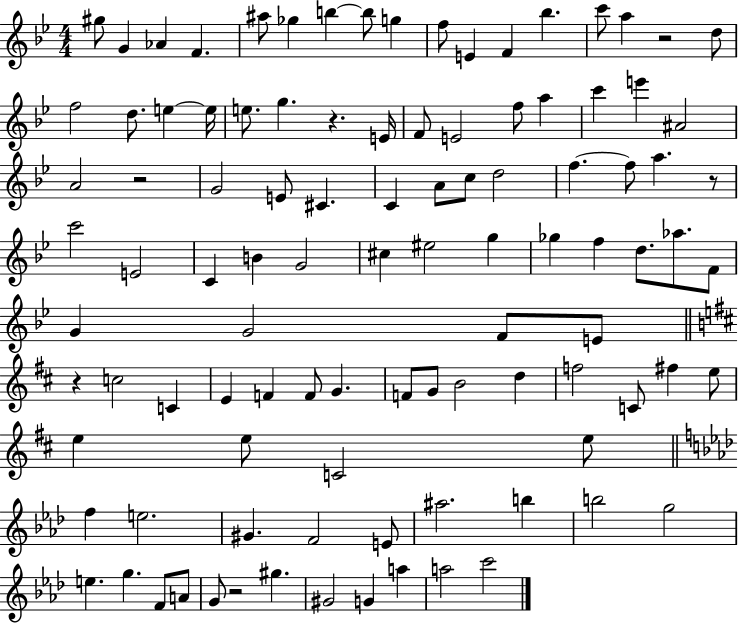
G#5/e G4/q Ab4/q F4/q. A#5/e Gb5/q B5/q B5/e G5/q F5/e E4/q F4/q Bb5/q. C6/e A5/q R/h D5/e F5/h D5/e. E5/q E5/s E5/e. G5/q. R/q. E4/s F4/e E4/h F5/e A5/q C6/q E6/q A#4/h A4/h R/h G4/h E4/e C#4/q. C4/q A4/e C5/e D5/h F5/q. F5/e A5/q. R/e C6/h E4/h C4/q B4/q G4/h C#5/q E#5/h G5/q Gb5/q F5/q D5/e. Ab5/e. F4/e G4/q G4/h F4/e E4/e R/q C5/h C4/q E4/q F4/q F4/e G4/q. F4/e G4/e B4/h D5/q F5/h C4/e F#5/q E5/e E5/q E5/e C4/h E5/e F5/q E5/h. G#4/q. F4/h E4/e A#5/h. B5/q B5/h G5/h E5/q. G5/q. F4/e A4/e G4/e R/h G#5/q. G#4/h G4/q A5/q A5/h C6/h